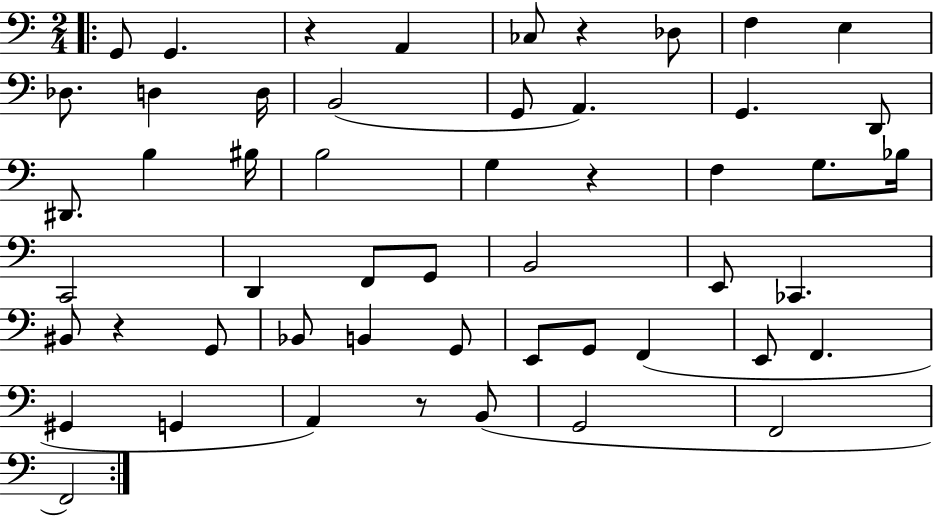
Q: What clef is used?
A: bass